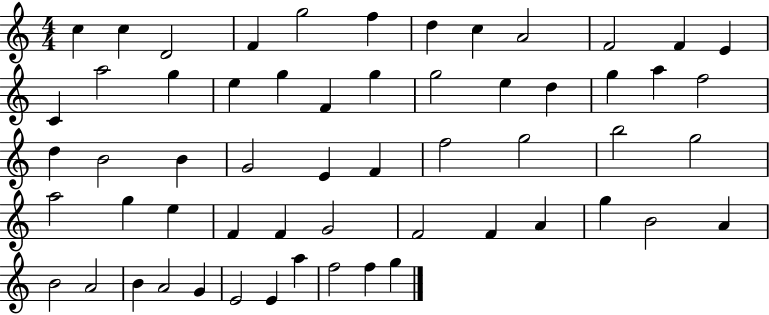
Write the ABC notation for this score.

X:1
T:
M:4/4
L:1/8
K:C
c2 c2 D4 | F2 g4 f2 | d2 c2 A4 | F4 F2 E2 |
C2 a4 g2 | e2 g2 F2 g2 | g4 e2 d2 | g2 a2 f4 |
d2 B4 B2 | G4 E2 F2 | f4 g4 | b4 g4 |
a4 g2 e2 | F2 F2 G4 | F4 F2 A2 | g2 B4 A2 |
B4 A4 | B2 A4 G2 | E4 E2 a2 | f4 f2 g2 |]